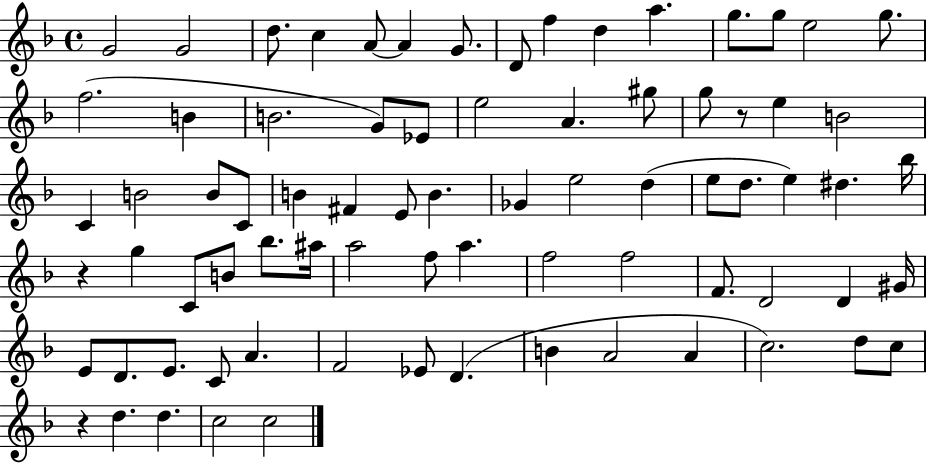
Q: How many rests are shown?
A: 3